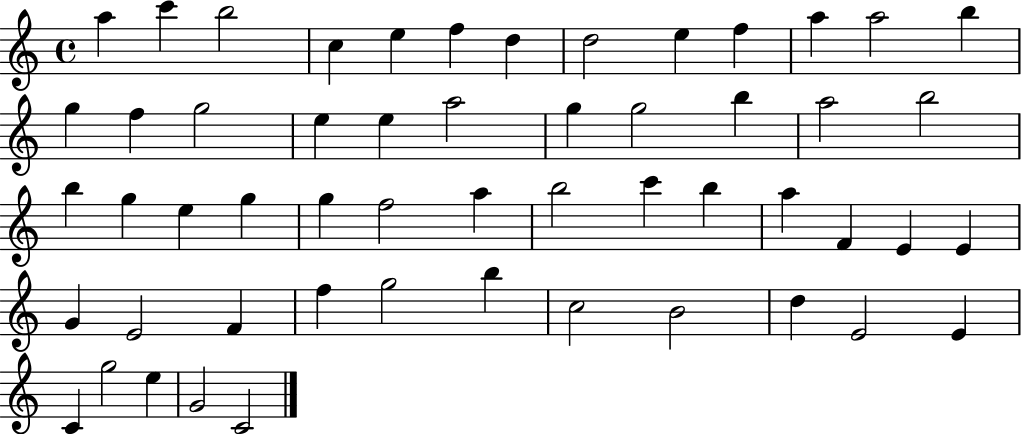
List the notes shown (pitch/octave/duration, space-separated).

A5/q C6/q B5/h C5/q E5/q F5/q D5/q D5/h E5/q F5/q A5/q A5/h B5/q G5/q F5/q G5/h E5/q E5/q A5/h G5/q G5/h B5/q A5/h B5/h B5/q G5/q E5/q G5/q G5/q F5/h A5/q B5/h C6/q B5/q A5/q F4/q E4/q E4/q G4/q E4/h F4/q F5/q G5/h B5/q C5/h B4/h D5/q E4/h E4/q C4/q G5/h E5/q G4/h C4/h